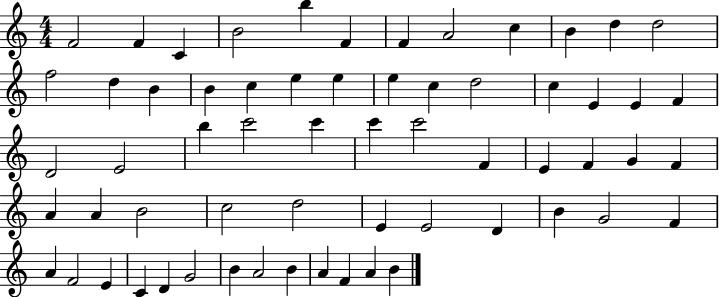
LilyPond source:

{
  \clef treble
  \numericTimeSignature
  \time 4/4
  \key c \major
  f'2 f'4 c'4 | b'2 b''4 f'4 | f'4 a'2 c''4 | b'4 d''4 d''2 | \break f''2 d''4 b'4 | b'4 c''4 e''4 e''4 | e''4 c''4 d''2 | c''4 e'4 e'4 f'4 | \break d'2 e'2 | b''4 c'''2 c'''4 | c'''4 c'''2 f'4 | e'4 f'4 g'4 f'4 | \break a'4 a'4 b'2 | c''2 d''2 | e'4 e'2 d'4 | b'4 g'2 f'4 | \break a'4 f'2 e'4 | c'4 d'4 g'2 | b'4 a'2 b'4 | a'4 f'4 a'4 b'4 | \break \bar "|."
}